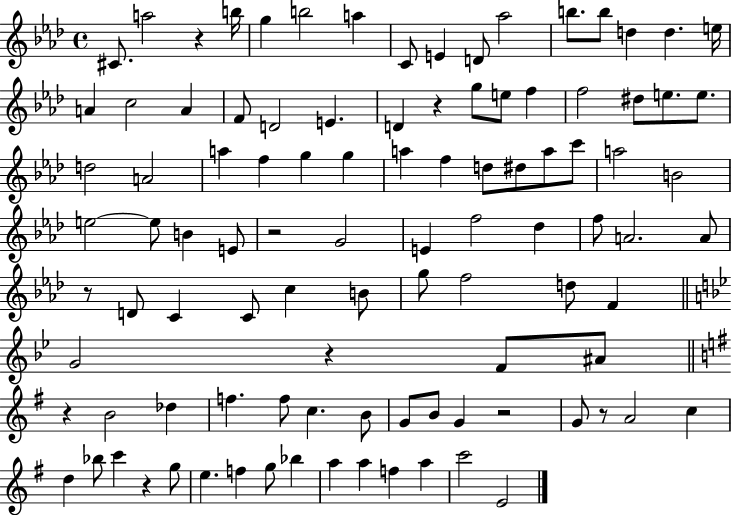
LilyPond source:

{
  \clef treble
  \time 4/4
  \defaultTimeSignature
  \key aes \major
  cis'8. a''2 r4 b''16 | g''4 b''2 a''4 | c'8 e'4 d'8 aes''2 | b''8. b''8 d''4 d''4. e''16 | \break a'4 c''2 a'4 | f'8 d'2 e'4. | d'4 r4 g''8 e''8 f''4 | f''2 dis''8 e''8. e''8. | \break d''2 a'2 | a''4 f''4 g''4 g''4 | a''4 f''4 d''8 dis''8 a''8 c'''8 | a''2 b'2 | \break e''2~ e''8 b'4 e'8 | r2 g'2 | e'4 f''2 des''4 | f''8 a'2. a'8 | \break r8 d'8 c'4 c'8 c''4 b'8 | g''8 f''2 d''8 f'4 | \bar "||" \break \key bes \major g'2 r4 f'8 ais'8 | \bar "||" \break \key g \major r4 b'2 des''4 | f''4. f''8 c''4. b'8 | g'8 b'8 g'4 r2 | g'8 r8 a'2 c''4 | \break d''4 bes''8 c'''4 r4 g''8 | e''4. f''4 g''8 bes''4 | a''4 a''4 f''4 a''4 | c'''2 e'2 | \break \bar "|."
}